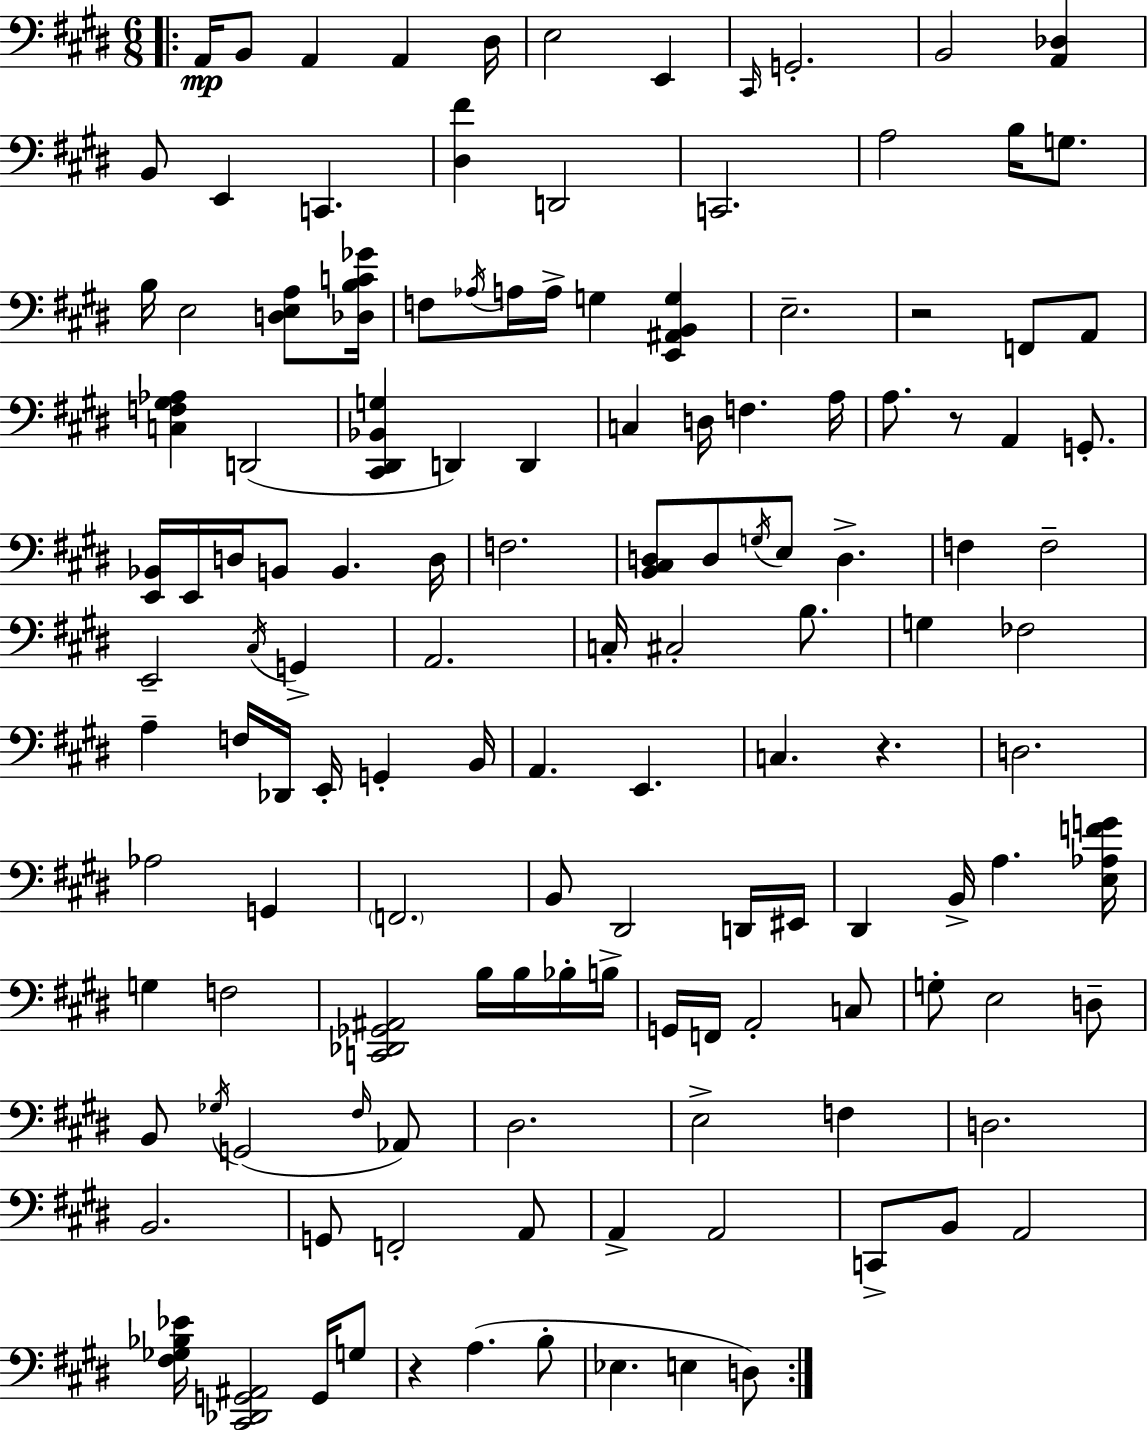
{
  \clef bass
  \numericTimeSignature
  \time 6/8
  \key e \major
  \repeat volta 2 { \bar ".|:" a,16\mp b,8 a,4 a,4 dis16 | e2 e,4 | \grace { cis,16 } g,2.-. | b,2 <a, des>4 | \break b,8 e,4 c,4. | <dis fis'>4 d,2 | c,2. | a2 b16 g8. | \break b16 e2 <d e a>8 <des b c' ges'>16 | f8 \acciaccatura { aes16 } a16 a16-> g4 <e, ais, b, g>4 | e2.-- | r2 f,8 a,8 | \break <c f gis aes>4 d,2( | <cis, dis, bes, g>4 d,4) d,4 | c4 d16 f4. a16 | a8. r8 a,4 g,8.-. | \break <e, bes,>16 e,16 d16 b,8 b,4. d16 | f2. | <b, cis d>8 d8 \acciaccatura { g16 } e8 d4.-> | f4 f2-- | \break e,2-- \acciaccatura { cis16 } g,4-> | a,2. | c16-. cis2-. b8. | g4 fes2 | \break a4-- f16 des,16 e,16-. g,4-. b,16 | a,4. e,4. | c4. r4. | d2. | \break aes2 g,4 | \parenthesize f,2. | b,8 dis,2 d,16 eis,16 | dis,4 b,16-> a4. <e aes f' g'>16 | \break g4 f2 | <c, des, ges, ais,>2 b16 b16 bes16-. b16-> | g,16 f,16 a,2-. c8 | g8-. e2 d8-- | \break b,8 \acciaccatura { ges16 }( g,2 \grace { fis16 }) aes,8 | dis2. | e2-> f4 | d2. | \break b,2. | g,8 f,2-. a,8 | a,4-> a,2 | c,8-> b,8 a,2 | \break <fis ges bes ees'>16 <cis, des, g, ais,>2 g,16 g8 | r4 a4.( b8-. | ees4. e4 d8) | }
}